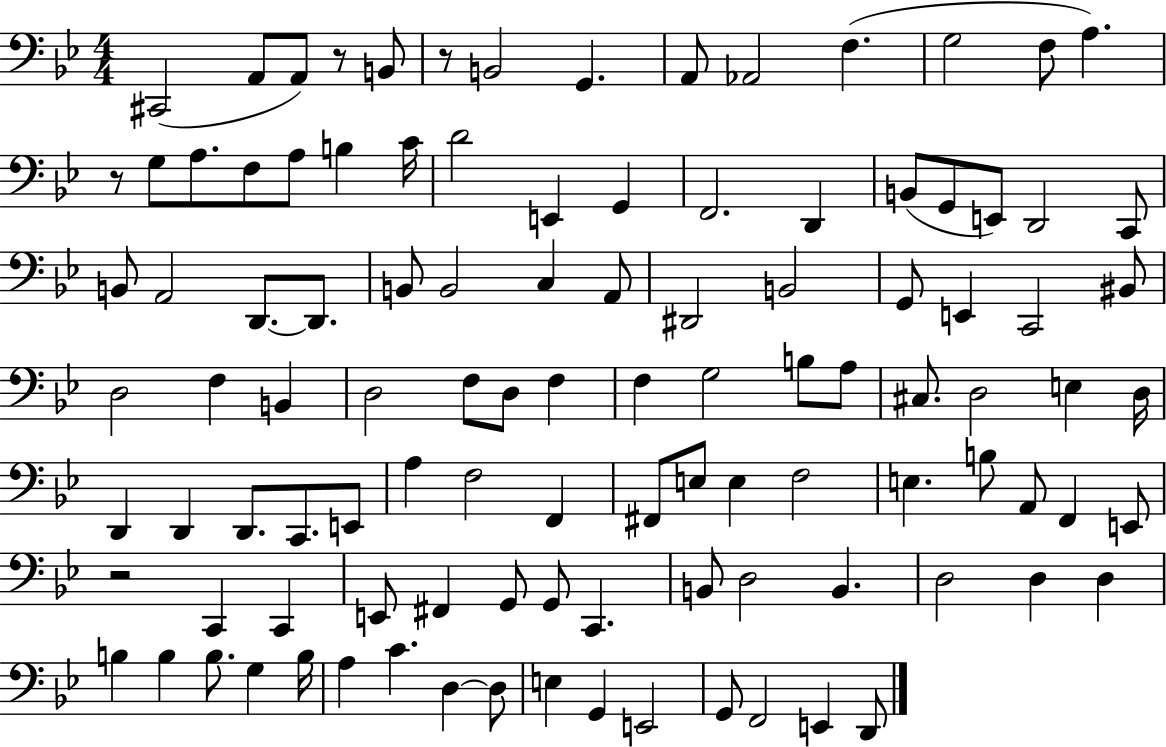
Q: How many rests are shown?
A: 4